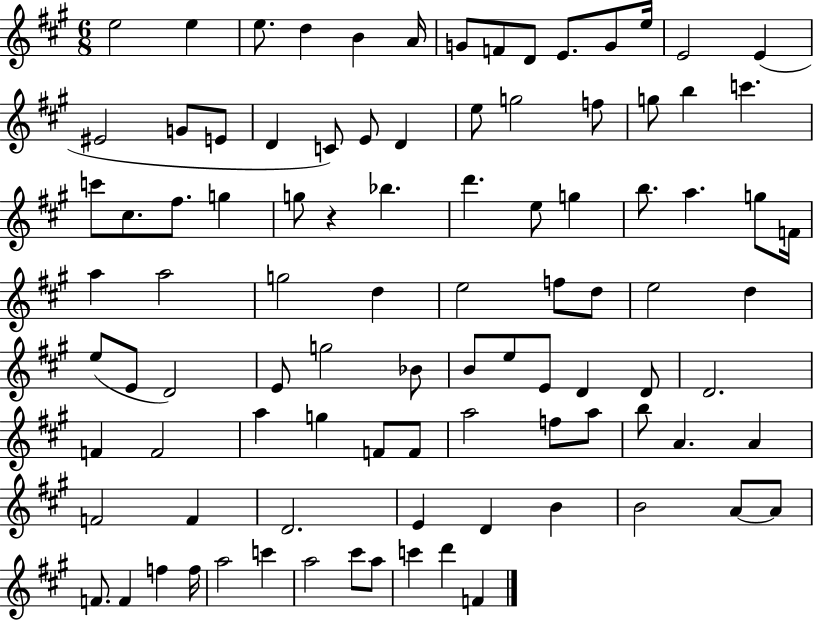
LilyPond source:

{
  \clef treble
  \numericTimeSignature
  \time 6/8
  \key a \major
  e''2 e''4 | e''8. d''4 b'4 a'16 | g'8 f'8 d'8 e'8. g'8 e''16 | e'2 e'4( | \break eis'2 g'8 e'8 | d'4 c'8) e'8 d'4 | e''8 g''2 f''8 | g''8 b''4 c'''4. | \break c'''8 cis''8. fis''8. g''4 | g''8 r4 bes''4. | d'''4. e''8 g''4 | b''8. a''4. g''8 f'16 | \break a''4 a''2 | g''2 d''4 | e''2 f''8 d''8 | e''2 d''4 | \break e''8( e'8 d'2) | e'8 g''2 bes'8 | b'8 e''8 e'8 d'4 d'8 | d'2. | \break f'4 f'2 | a''4 g''4 f'8 f'8 | a''2 f''8 a''8 | b''8 a'4. a'4 | \break f'2 f'4 | d'2. | e'4 d'4 b'4 | b'2 a'8~ a'8 | \break f'8. f'4 f''4 f''16 | a''2 c'''4 | a''2 cis'''8 a''8 | c'''4 d'''4 f'4 | \break \bar "|."
}